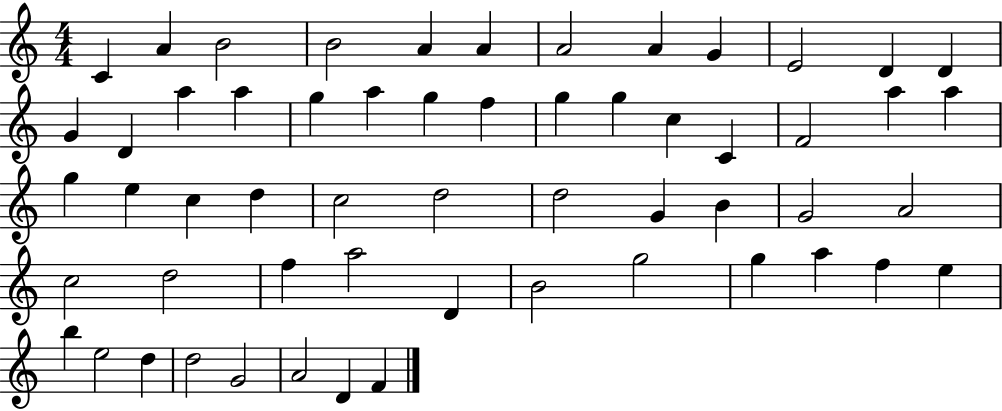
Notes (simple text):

C4/q A4/q B4/h B4/h A4/q A4/q A4/h A4/q G4/q E4/h D4/q D4/q G4/q D4/q A5/q A5/q G5/q A5/q G5/q F5/q G5/q G5/q C5/q C4/q F4/h A5/q A5/q G5/q E5/q C5/q D5/q C5/h D5/h D5/h G4/q B4/q G4/h A4/h C5/h D5/h F5/q A5/h D4/q B4/h G5/h G5/q A5/q F5/q E5/q B5/q E5/h D5/q D5/h G4/h A4/h D4/q F4/q